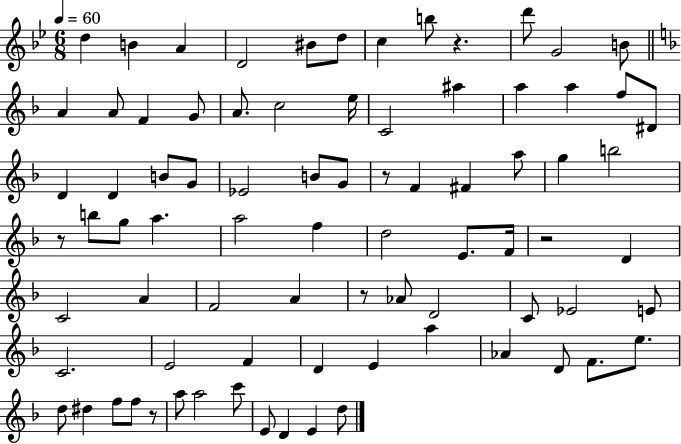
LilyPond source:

{
  \clef treble
  \numericTimeSignature
  \time 6/8
  \key bes \major
  \tempo 4 = 60
  d''4 b'4 a'4 | d'2 bis'8 d''8 | c''4 b''8 r4. | d'''8 g'2 b'8 | \break \bar "||" \break \key f \major a'4 a'8 f'4 g'8 | a'8. c''2 e''16 | c'2 ais''4 | a''4 a''4 f''8 dis'8 | \break d'4 d'4 b'8 g'8 | ees'2 b'8 g'8 | r8 f'4 fis'4 a''8 | g''4 b''2 | \break r8 b''8 g''8 a''4. | a''2 f''4 | d''2 e'8. f'16 | r2 d'4 | \break c'2 a'4 | f'2 a'4 | r8 aes'8 d'2 | c'8 ees'2 e'8 | \break c'2. | e'2 f'4 | d'4 e'4 a''4 | aes'4 d'8 f'8. e''8. | \break d''8 dis''4 f''8 f''8 r8 | a''8 a''2 c'''8 | e'8 d'4 e'4 d''8 | \bar "|."
}